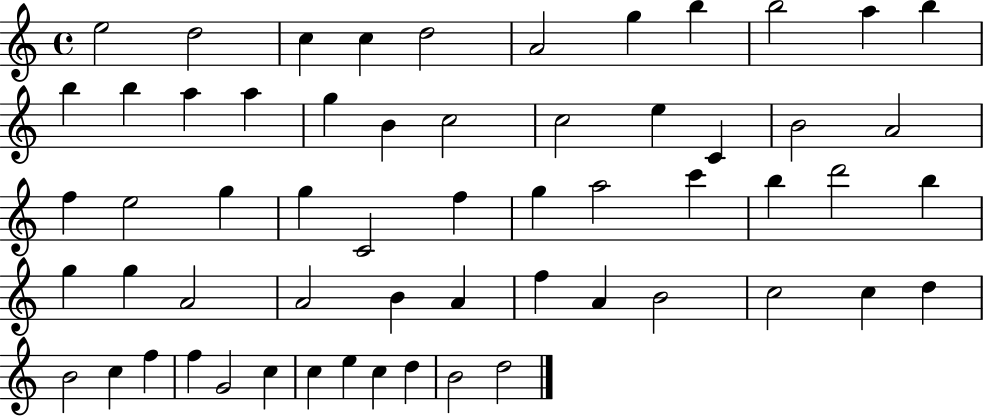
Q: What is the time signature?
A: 4/4